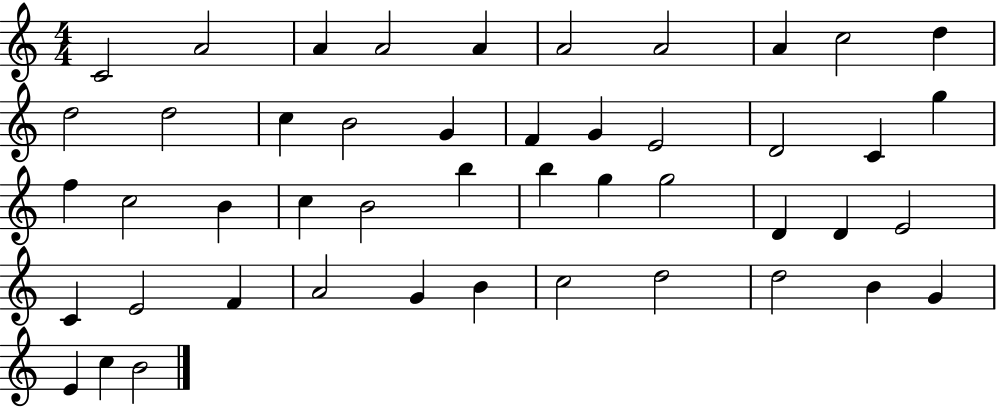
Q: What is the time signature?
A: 4/4